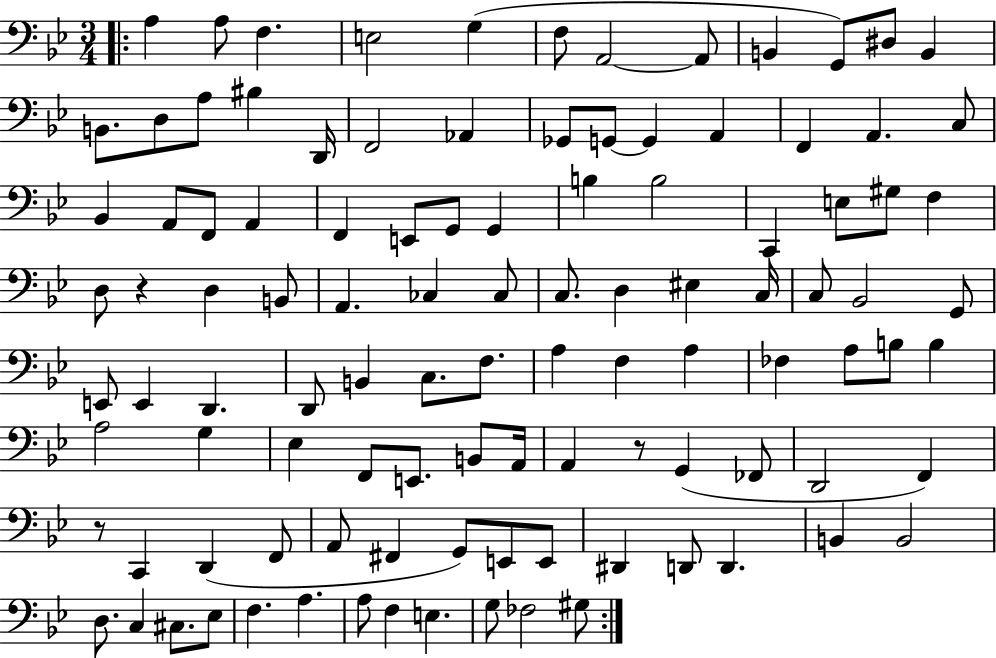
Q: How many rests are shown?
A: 3